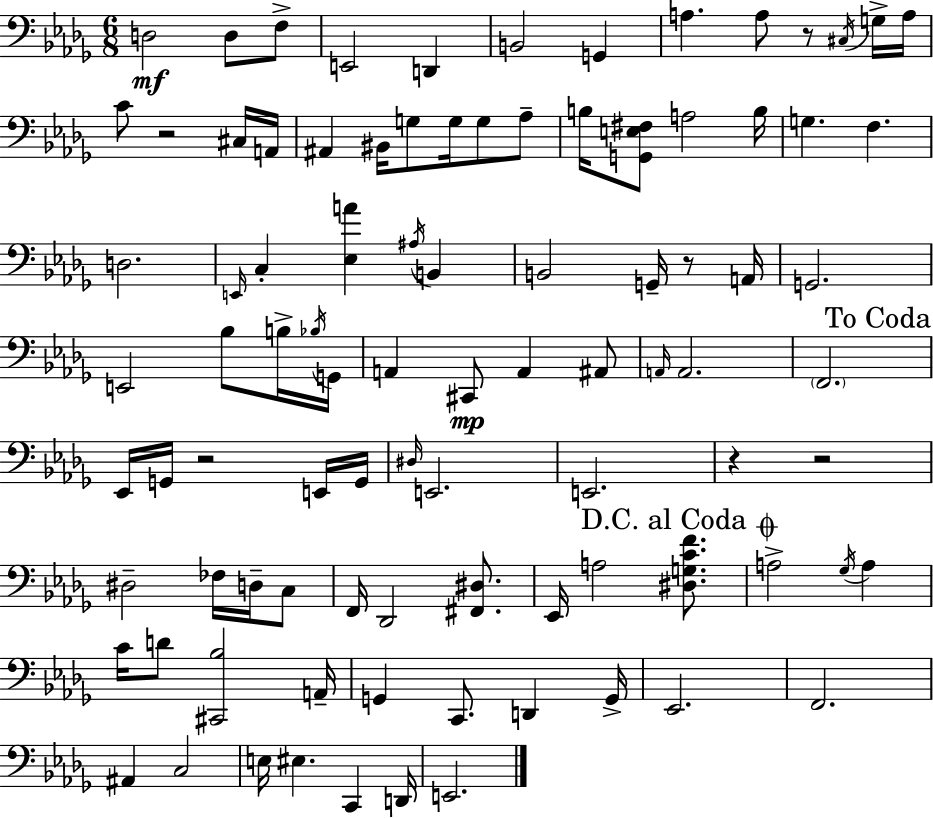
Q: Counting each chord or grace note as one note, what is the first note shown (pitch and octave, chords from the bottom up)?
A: D3